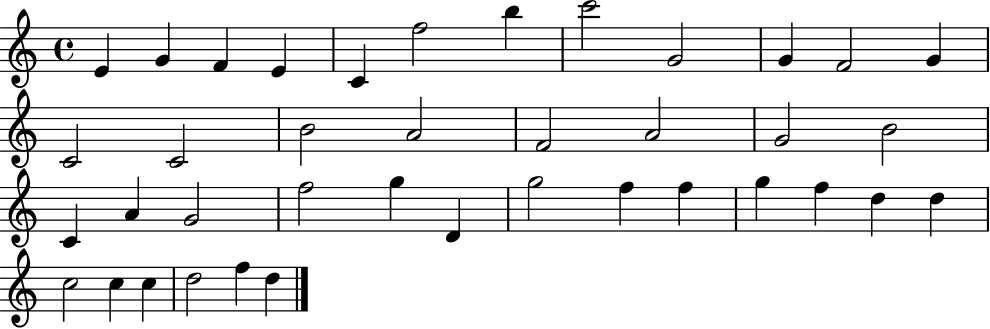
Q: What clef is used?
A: treble